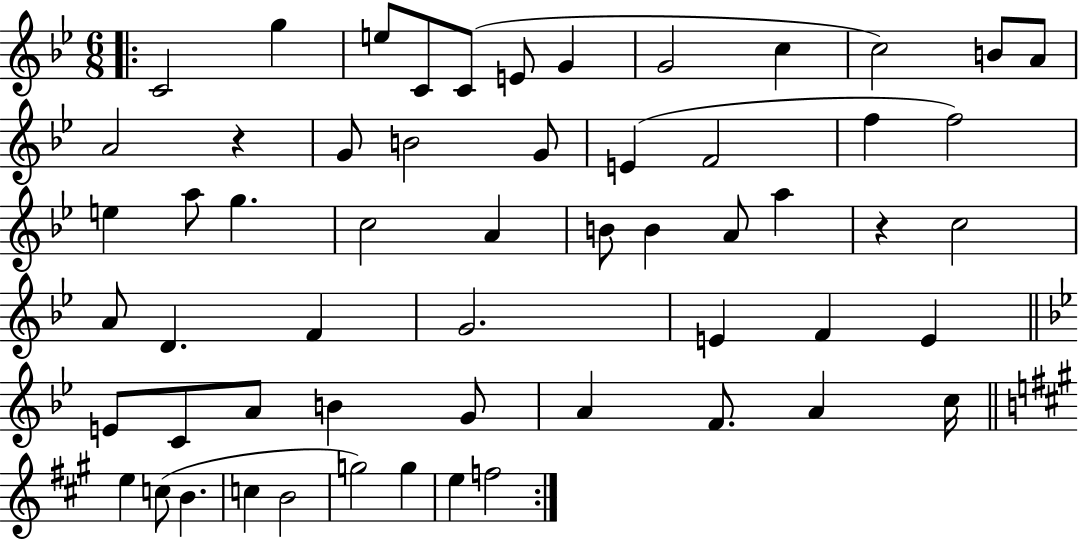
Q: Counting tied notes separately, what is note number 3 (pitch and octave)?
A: E5